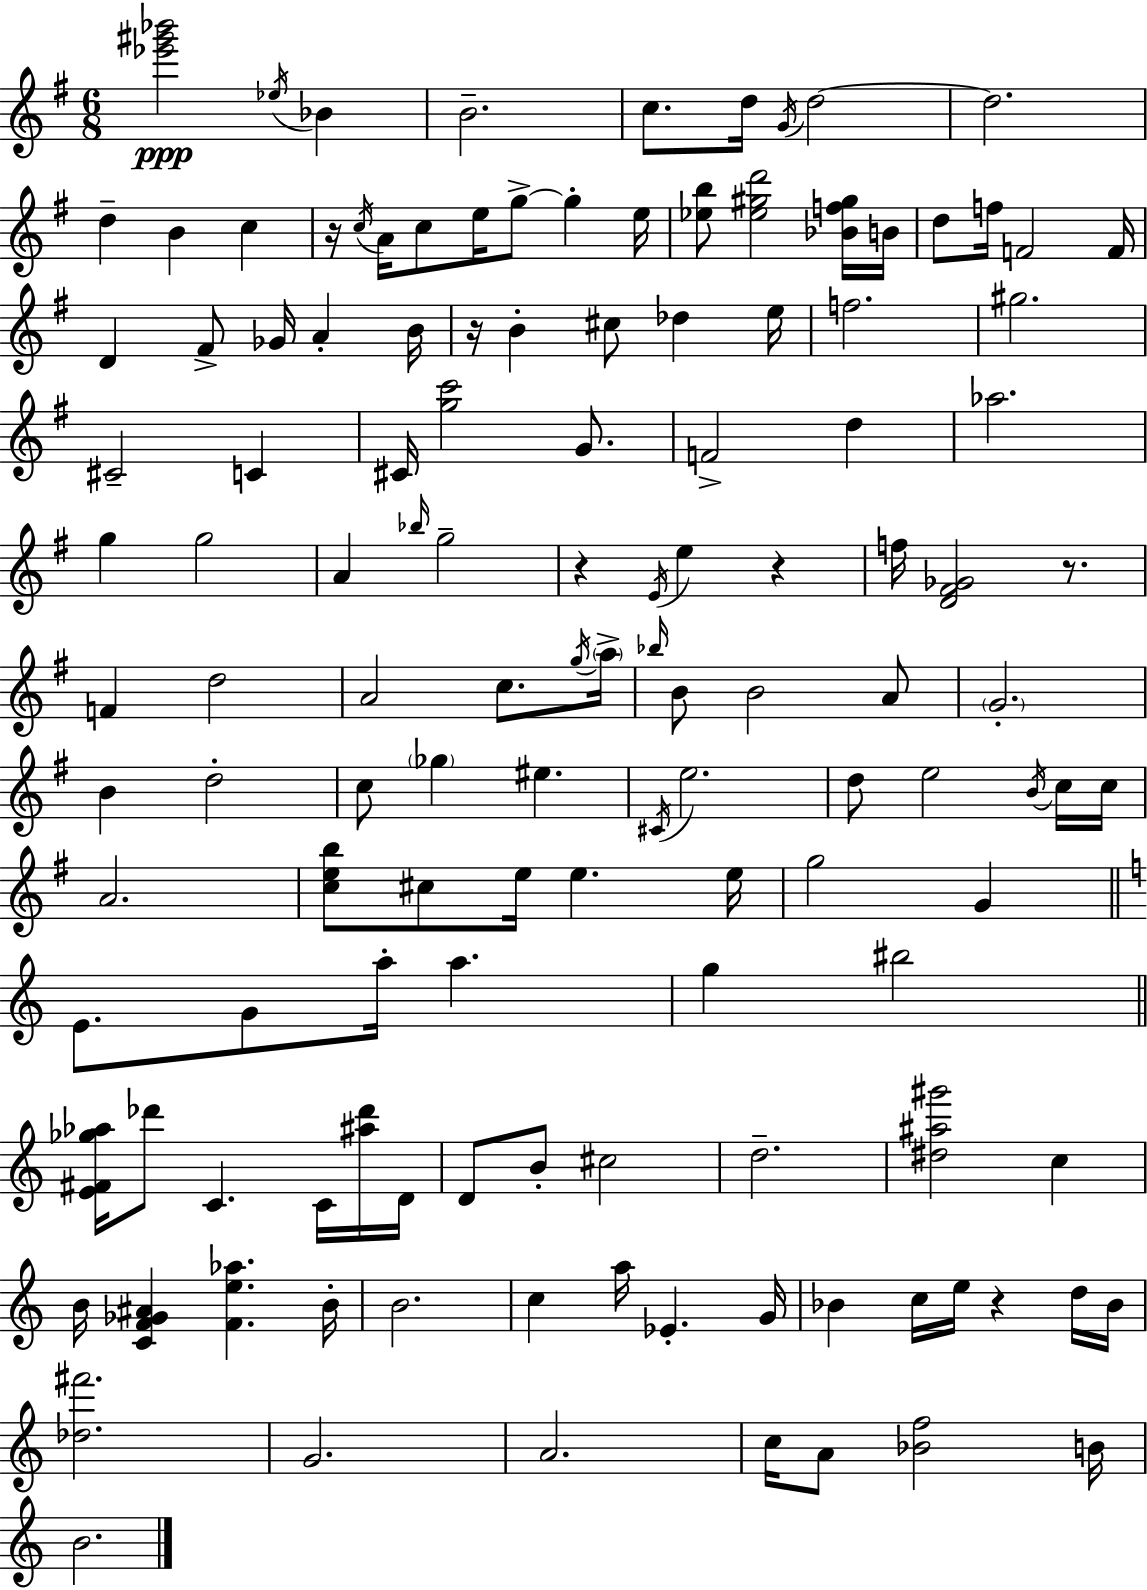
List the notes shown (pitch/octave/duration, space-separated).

[Eb6,G#6,Bb6]/h {Eb5/s} Bb4/q B4/h. C5/e. D5/s {G4/s} D5/h D5/h. D5/q B4/q C5/q R/s {C5/s} A4/s C5/e E5/s G5/e G5/q E5/s [Eb5,B5]/e [Eb5,G#5,D6]/h [Bb4,F5,G#5]/s B4/s D5/e F5/s F4/h F4/s D4/q F#4/e Gb4/s A4/q B4/s R/s B4/q C#5/e Db5/q E5/s F5/h. G#5/h. C#4/h C4/q C#4/s [G5,C6]/h G4/e. F4/h D5/q Ab5/h. G5/q G5/h A4/q {Bb5/s} G5/h R/q {E4/s} E5/q R/q F5/s [D4,F#4,Gb4]/h R/e. F4/q D5/h A4/h C5/e. {G5/s} A5/s {Bb5/s} B4/e B4/h A4/e G4/h. B4/q D5/h C5/e Gb5/q E#5/q. {C#4/s} E5/h. D5/e E5/h {B4/s} C5/s C5/s A4/h. [C5,E5,B5]/e C#5/e E5/s E5/q. E5/s G5/h G4/q E4/e. G4/e A5/s A5/q. G5/q B#5/h [E4,F#4,Gb5,Ab5]/s Db6/e C4/q. C4/s [A#5,Db6]/s D4/s D4/e B4/e C#5/h D5/h. [D#5,A#5,G#6]/h C5/q B4/s [C4,F4,Gb4,A#4]/q [F4,E5,Ab5]/q. B4/s B4/h. C5/q A5/s Eb4/q. G4/s Bb4/q C5/s E5/s R/q D5/s Bb4/s [Db5,F#6]/h. G4/h. A4/h. C5/s A4/e [Bb4,F5]/h B4/s B4/h.